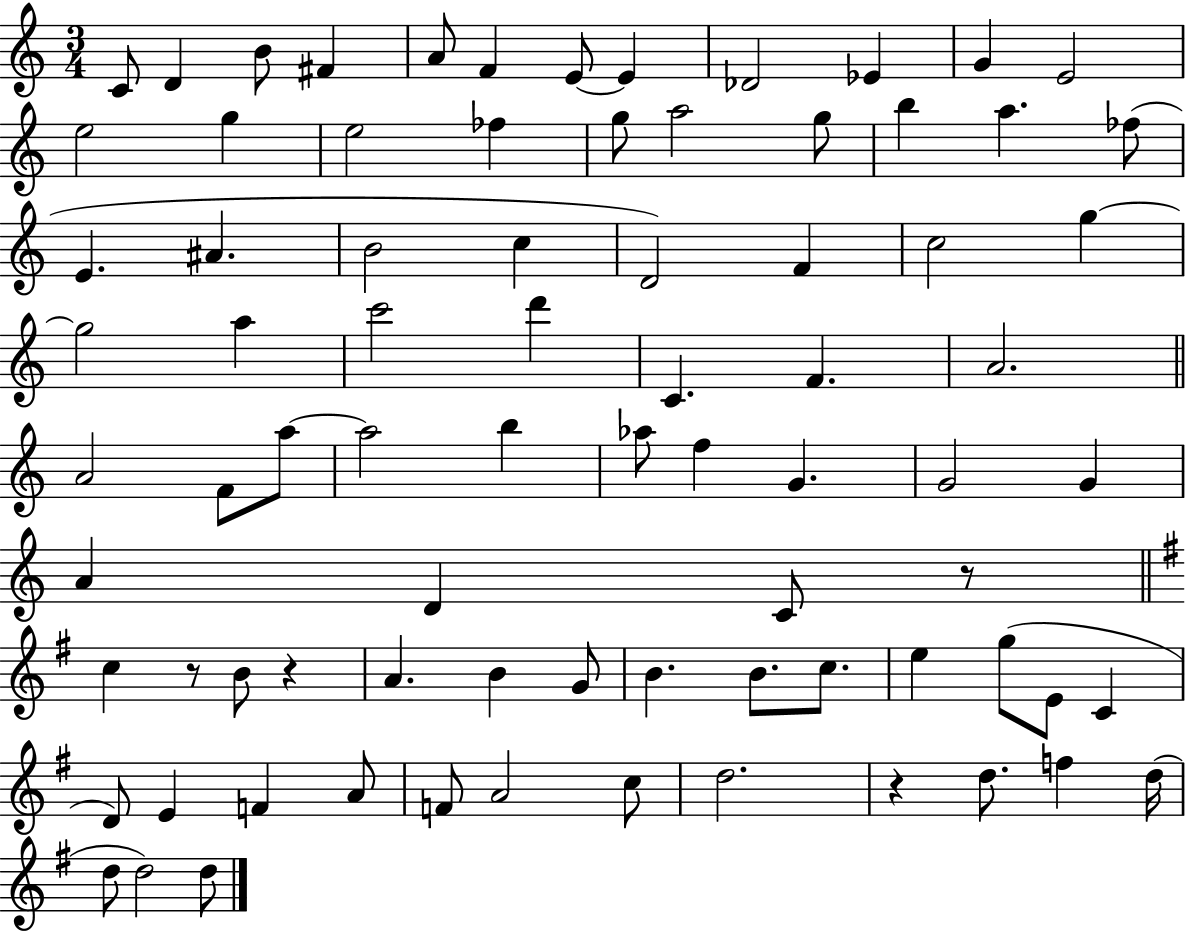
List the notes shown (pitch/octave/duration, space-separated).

C4/e D4/q B4/e F#4/q A4/e F4/q E4/e E4/q Db4/h Eb4/q G4/q E4/h E5/h G5/q E5/h Fb5/q G5/e A5/h G5/e B5/q A5/q. Fb5/e E4/q. A#4/q. B4/h C5/q D4/h F4/q C5/h G5/q G5/h A5/q C6/h D6/q C4/q. F4/q. A4/h. A4/h F4/e A5/e A5/h B5/q Ab5/e F5/q G4/q. G4/h G4/q A4/q D4/q C4/e R/e C5/q R/e B4/e R/q A4/q. B4/q G4/e B4/q. B4/e. C5/e. E5/q G5/e E4/e C4/q D4/e E4/q F4/q A4/e F4/e A4/h C5/e D5/h. R/q D5/e. F5/q D5/s D5/e D5/h D5/e